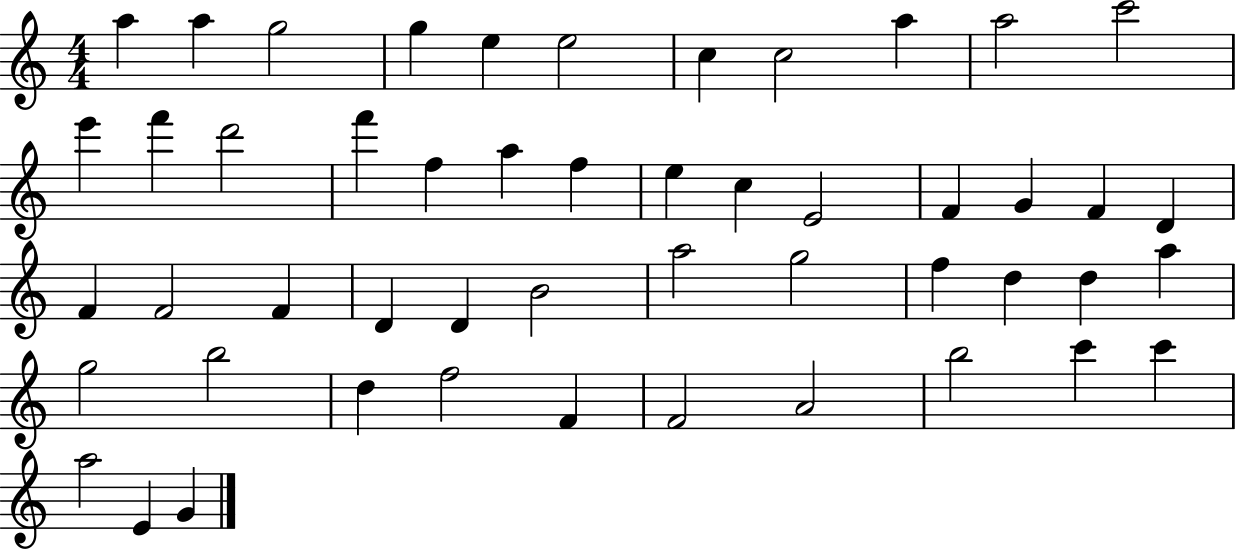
A5/q A5/q G5/h G5/q E5/q E5/h C5/q C5/h A5/q A5/h C6/h E6/q F6/q D6/h F6/q F5/q A5/q F5/q E5/q C5/q E4/h F4/q G4/q F4/q D4/q F4/q F4/h F4/q D4/q D4/q B4/h A5/h G5/h F5/q D5/q D5/q A5/q G5/h B5/h D5/q F5/h F4/q F4/h A4/h B5/h C6/q C6/q A5/h E4/q G4/q